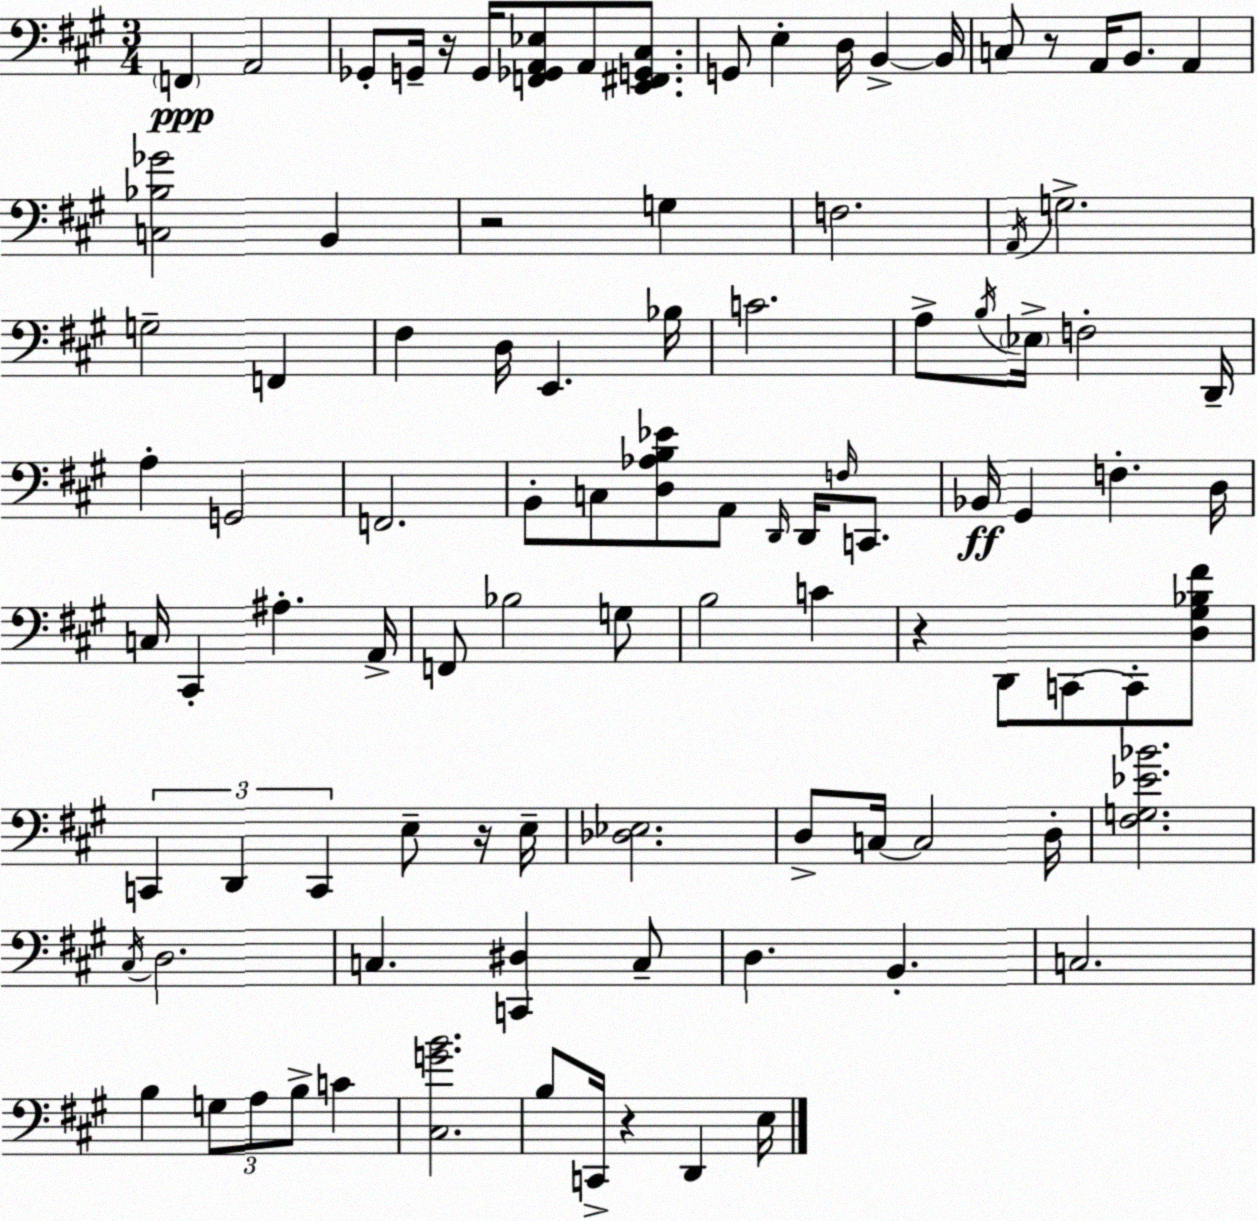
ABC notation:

X:1
T:
M:3/4
L:1/8
K:A clef=bass
!ppp!=F,,2 A,,4 | ._G,, !tenuto!=G,,/2 z/2 =G,,/2 [=F,,_G,,A,,_E,] A,, [=E,,^F,,=G,,C,]3/2 | =G,, .E,2 D,/2 !accent!B,,2- B,,/2 | =C, z A,,/2 B,,3/2 A,,2 |
[=C,_B,_G]4 =B,,2 | z4 =G,2 | =F,6 | {/A,,/2} !accent!=G,6 |
!tenuto!=G,4 =F,,2 | F,2 D,/2 E,,3 _B,/2 | =C6 | !accent!A, {/B,/2} !accent!_E,/2 .=F,4 !tenuto!D,,/2 |
.A,2 =G,,4 | =F,,6 | .B,, =C, [D,_A,B,_E] =A,, {D,,/2} D,,/2 {=F,/2} =C,,3/2 | !ff!_B,,/2 G,,2 .=F,3 D,/2 |
=C,/2 .^C,,2 .^A,3 !accent!=A,,/2 | =F,, _B,4 =G, | B,4 =C2 | z2 D,, =C,,- .=C,, [D,G,_B,F] |
(3=C,,2 D,,2 =C,,2 !tenuto!E, z/2 !tenuto!E,/2 | [_D,_E,]6 | !accent!D, =C,/2- =C,4 .D,/2 | [F,=G,_E_B]6 |
{/C,/2} D,6 | =C,3 [=C,,^D,]2 !tenuto!=C, | D,3 .B,,3 | =C,6 |
B,2 (3=G, A, !accent!B, =C2 | [C,=GB]6 | B, !accent!=C,,/2 z2 D,,2 E,/2 |]